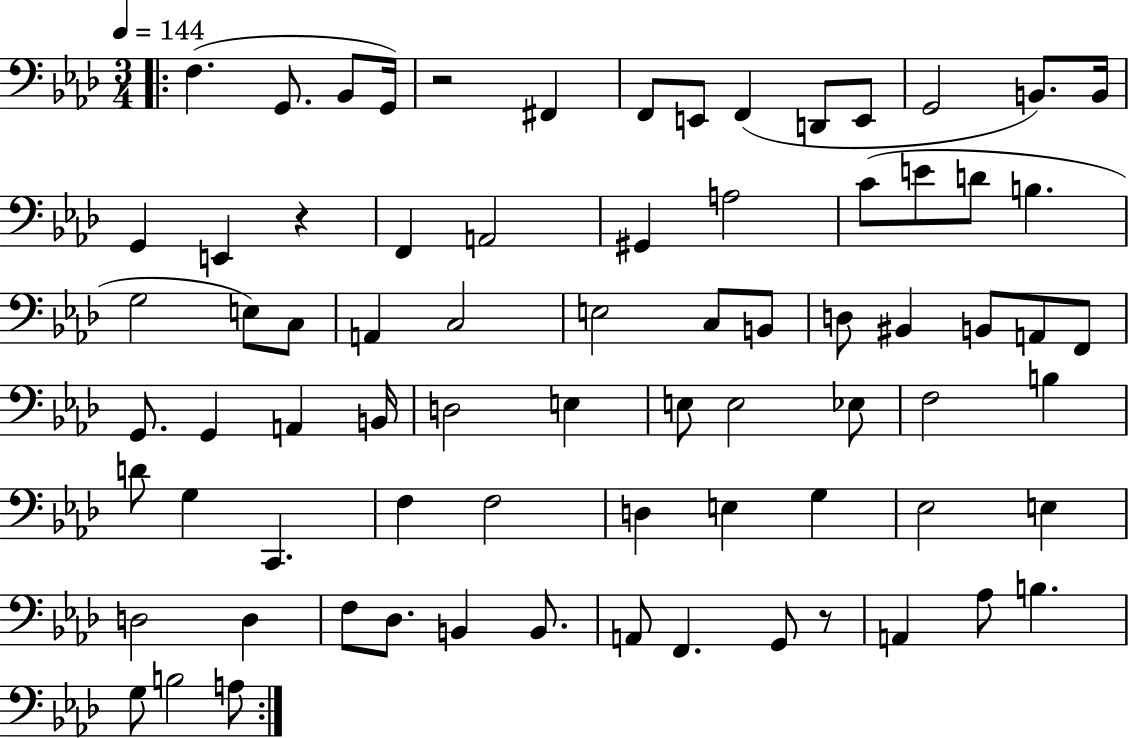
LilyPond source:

{
  \clef bass
  \numericTimeSignature
  \time 3/4
  \key aes \major
  \tempo 4 = 144
  \repeat volta 2 { \bar ".|:" f4.( g,8. bes,8 g,16) | r2 fis,4 | f,8 e,8 f,4( d,8 e,8 | g,2 b,8.) b,16 | \break g,4 e,4 r4 | f,4 a,2 | gis,4 a2 | c'8( e'8 d'8 b4. | \break g2 e8) c8 | a,4 c2 | e2 c8 b,8 | d8 bis,4 b,8 a,8 f,8 | \break g,8. g,4 a,4 b,16 | d2 e4 | e8 e2 ees8 | f2 b4 | \break d'8 g4 c,4. | f4 f2 | d4 e4 g4 | ees2 e4 | \break d2 d4 | f8 des8. b,4 b,8. | a,8 f,4. g,8 r8 | a,4 aes8 b4. | \break g8 b2 a8 | }
}